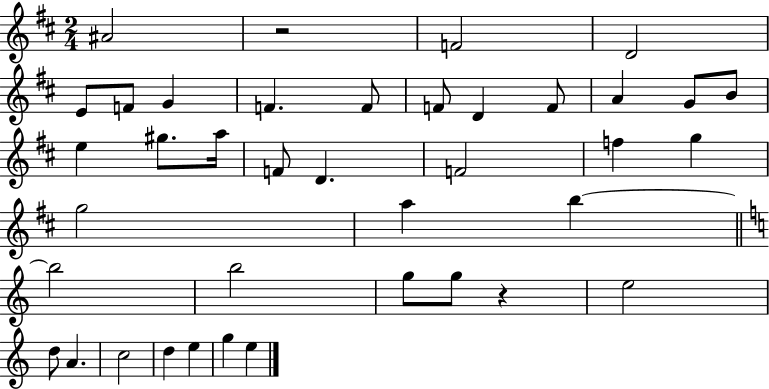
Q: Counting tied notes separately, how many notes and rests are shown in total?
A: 39